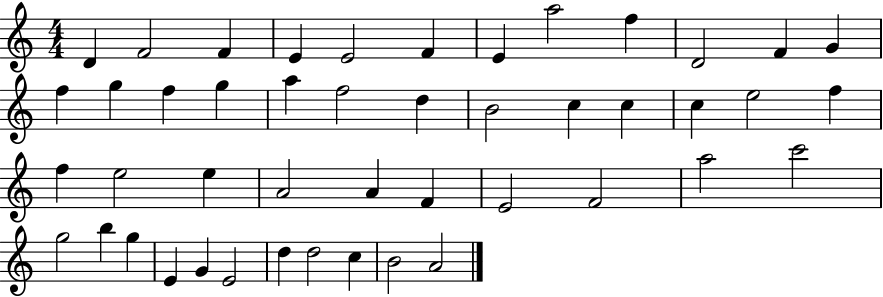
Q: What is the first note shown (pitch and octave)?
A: D4